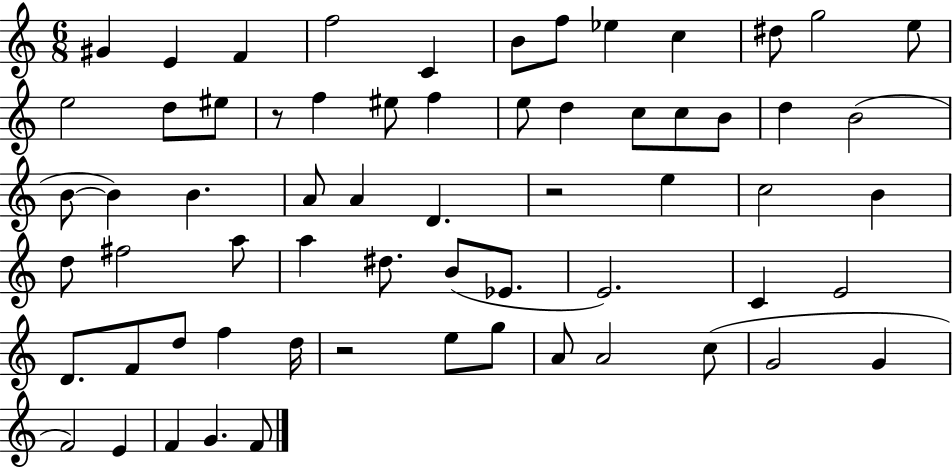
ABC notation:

X:1
T:
M:6/8
L:1/8
K:C
^G2 E2 F2 | f4 C2 | B f _e2 c2 | ^d g4 e |
e4 d ^e | z f2 ^e f2 | e d2 c c B | d2 (B4 |
B- B2) B3 | A A2 D3 | z4 e2 | c4 B2 |
d ^f4 a | a2 ^d3/2 (B _E3/2 | E6) | C2 E4 |
D3/2 F d f2 d/2 | z4 e g | A A4 (c | G4 G2 |
F4) E2 | F2 G3 F |]